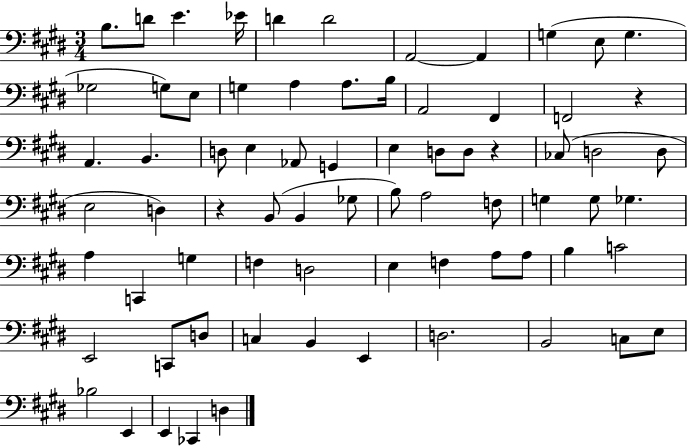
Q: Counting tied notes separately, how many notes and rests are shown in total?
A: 73